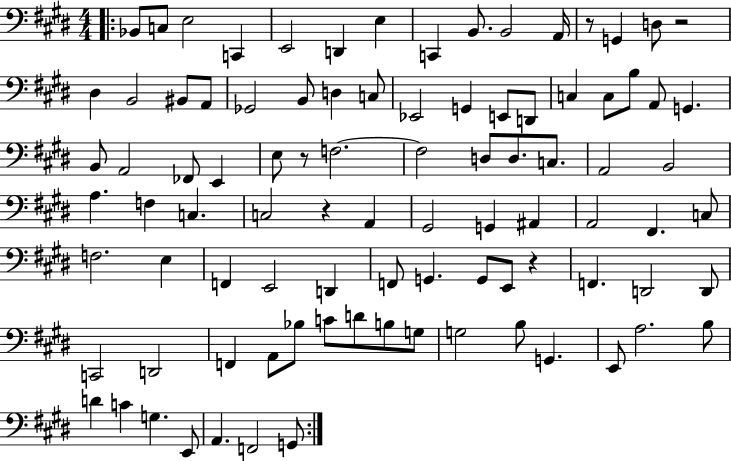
Bb2/e C3/e E3/h C2/q E2/h D2/q E3/q C2/q B2/e. B2/h A2/s R/e G2/q D3/e R/h D#3/q B2/h B#2/e A2/e Gb2/h B2/e D3/q C3/e Eb2/h G2/q E2/e D2/e C3/q C3/e B3/e A2/e G2/q. B2/e A2/h Fb2/e E2/q E3/e R/e F3/h. F3/h D3/e D3/e. C3/e. A2/h B2/h A3/q. F3/q C3/q. C3/h R/q A2/q G#2/h G2/q A#2/q A2/h F#2/q. C3/e F3/h. E3/q F2/q E2/h D2/q F2/e G2/q. G2/e E2/e R/q F2/q. D2/h D2/e C2/h D2/h F2/q A2/e Bb3/e C4/e D4/e B3/e G3/e G3/h B3/e G2/q. E2/e A3/h. B3/e D4/q C4/q G3/q. E2/e A2/q. F2/h G2/e